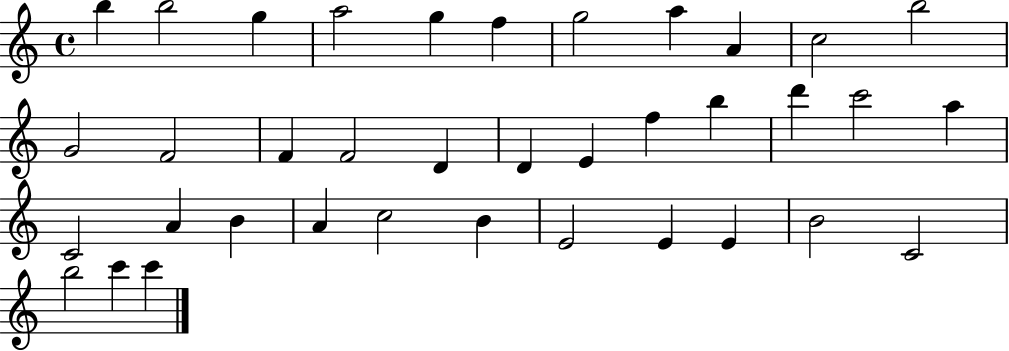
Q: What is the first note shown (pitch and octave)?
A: B5